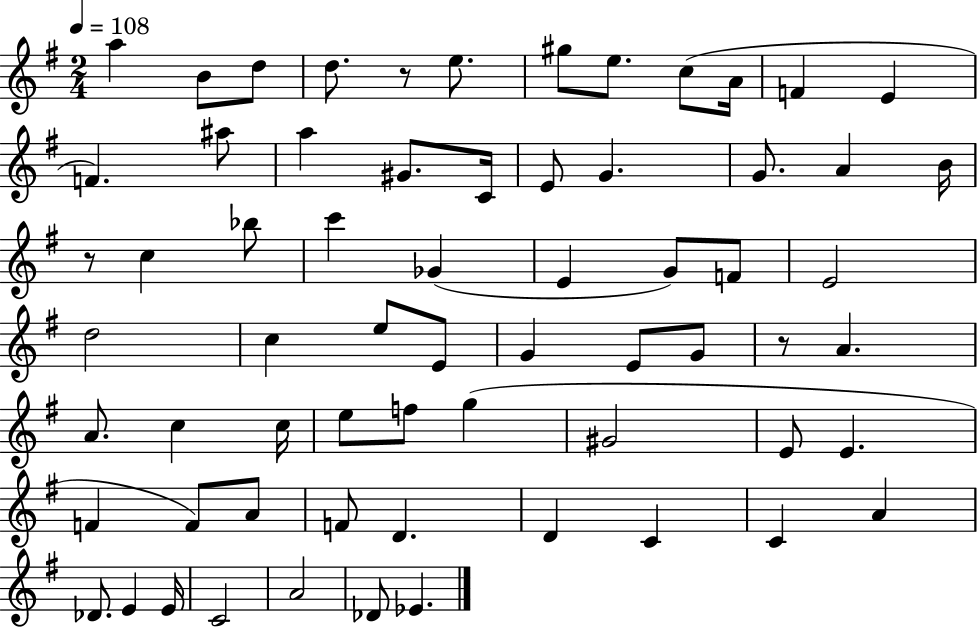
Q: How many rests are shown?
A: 3